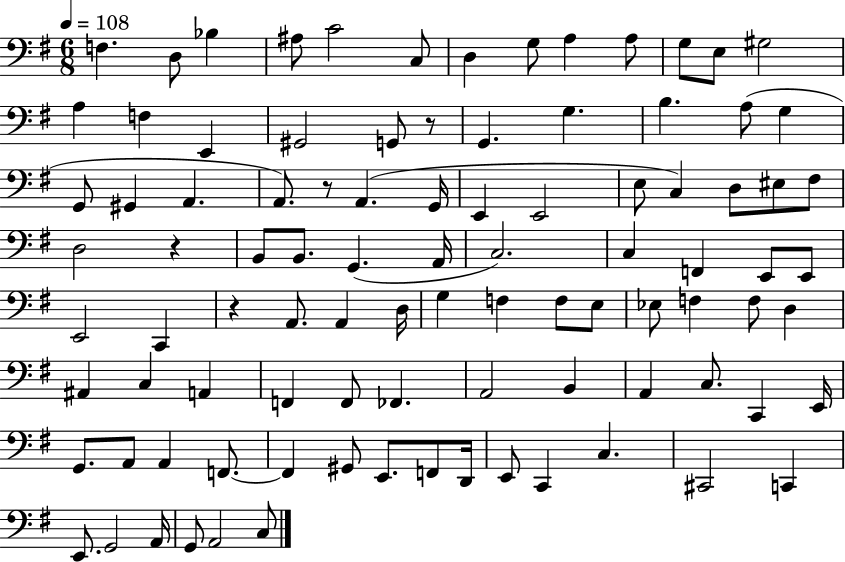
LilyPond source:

{
  \clef bass
  \numericTimeSignature
  \time 6/8
  \key g \major
  \tempo 4 = 108
  f4. d8 bes4 | ais8 c'2 c8 | d4 g8 a4 a8 | g8 e8 gis2 | \break a4 f4 e,4 | gis,2 g,8 r8 | g,4. g4. | b4. a8( g4 | \break g,8 gis,4 a,4. | a,8.) r8 a,4.( g,16 | e,4 e,2 | e8 c4) d8 eis8 fis8 | \break d2 r4 | b,8 b,8. g,4.( a,16 | c2.) | c4 f,4 e,8 e,8 | \break e,2 c,4 | r4 a,8. a,4 d16 | g4 f4 f8 e8 | ees8 f4 f8 d4 | \break ais,4 c4 a,4 | f,4 f,8 fes,4. | a,2 b,4 | a,4 c8. c,4 e,16 | \break g,8. a,8 a,4 f,8.~ | f,4 gis,8 e,8. f,8 d,16 | e,8 c,4 c4. | cis,2 c,4 | \break e,8. g,2 a,16 | g,8 a,2 c8 | \bar "|."
}